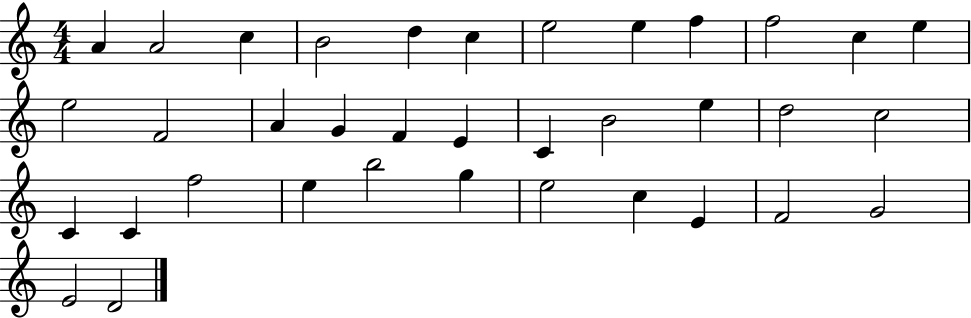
A4/q A4/h C5/q B4/h D5/q C5/q E5/h E5/q F5/q F5/h C5/q E5/q E5/h F4/h A4/q G4/q F4/q E4/q C4/q B4/h E5/q D5/h C5/h C4/q C4/q F5/h E5/q B5/h G5/q E5/h C5/q E4/q F4/h G4/h E4/h D4/h